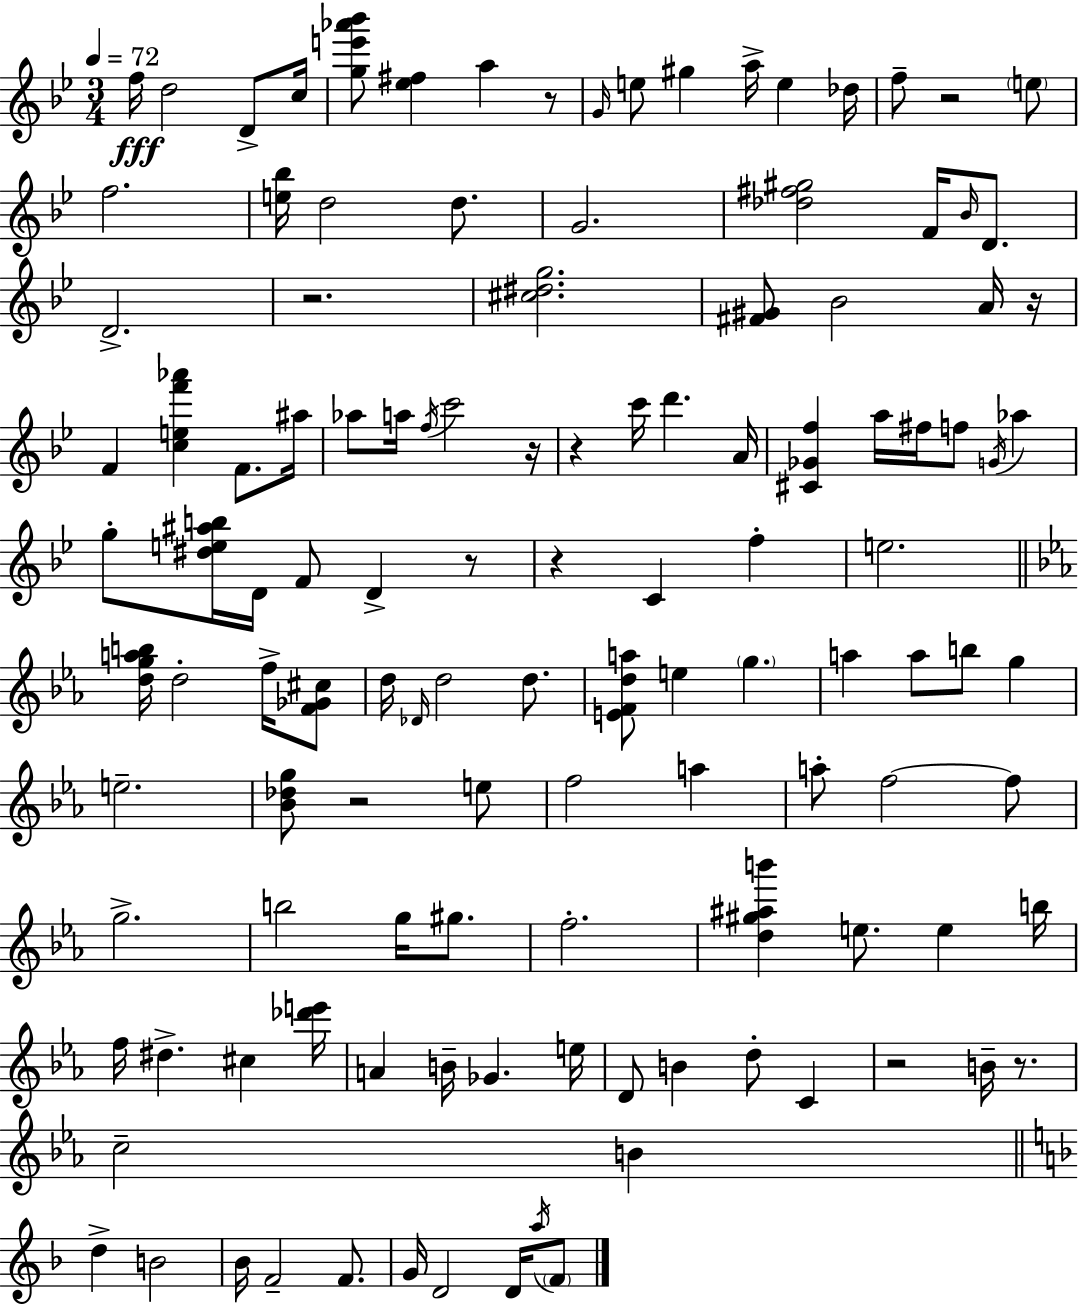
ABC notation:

X:1
T:
M:3/4
L:1/8
Q:1/4=72
K:Bb
!fff!f/2 d4 !accent!D c/2 | [g=e'_a'b'] [_e^f]2 =a2 z | {G/2} =e ^g2 !accent!a/2 =e2 _d/2 | !tenuto!f z4 =e |
f6 | [=eb]/2 d4 d3/2 | G6 | [_d^f^g]4 =F/2 {B/2} =D3/2 |
!accent!D6 | z6 | [^c^dg]6 | [^F^G] B4 A/2 z/2 |
F2 [c=ef'_a']2 F3/2 ^a/2 | _a =a/2 {/f/2} c'4 z/2 | z2 c'/2 d'3 A/2 | [^C_Gf]2 a/2 ^f/2 =f {/=G/2} _a2 |
.g [^d=e^a=b]/2 =D/2 F !accent!=D2 z | z2 C2 .f2 | =e6 ||
K:Eb
[dg=a=b]/2 .d4 !accent!f/2 [F_G^c] | d/2 {_D/2} =d4 =d3/2 | [=EFd=a] =e2 g3 | =a2 =a =b g2 |
!tenuto!=e6 | [B_dg] z4 =e | f4 =a2 | .=a f4- f |
!accent!g6 | =b4 g/2 ^g3/2 | .f6 | [d^g^a=b']2 =e3/2 =e2 =b/2 |
f/2 !accent!^d3 ^c2 [_d'=e']/2 | =A2 !tenuto!=B/2 _G3 =e/2 | D =B2 .d C2 | z4 !tenuto!=B/2 z3/2 |
!tenuto!c4 =B2 ||
K:Dm
!accent!d2 =B4 | B/2 !tenuto!F4 F3/2 | G/2 D4 D/2 {/a/2} F |]